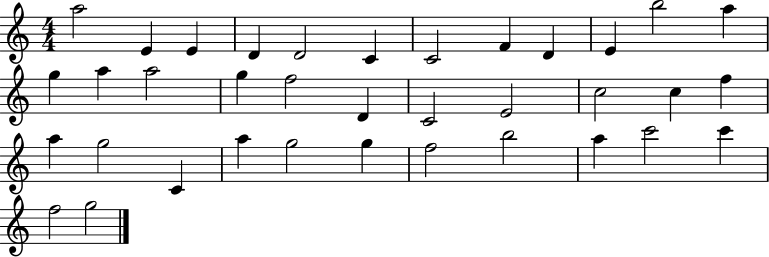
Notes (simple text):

A5/h E4/q E4/q D4/q D4/h C4/q C4/h F4/q D4/q E4/q B5/h A5/q G5/q A5/q A5/h G5/q F5/h D4/q C4/h E4/h C5/h C5/q F5/q A5/q G5/h C4/q A5/q G5/h G5/q F5/h B5/h A5/q C6/h C6/q F5/h G5/h